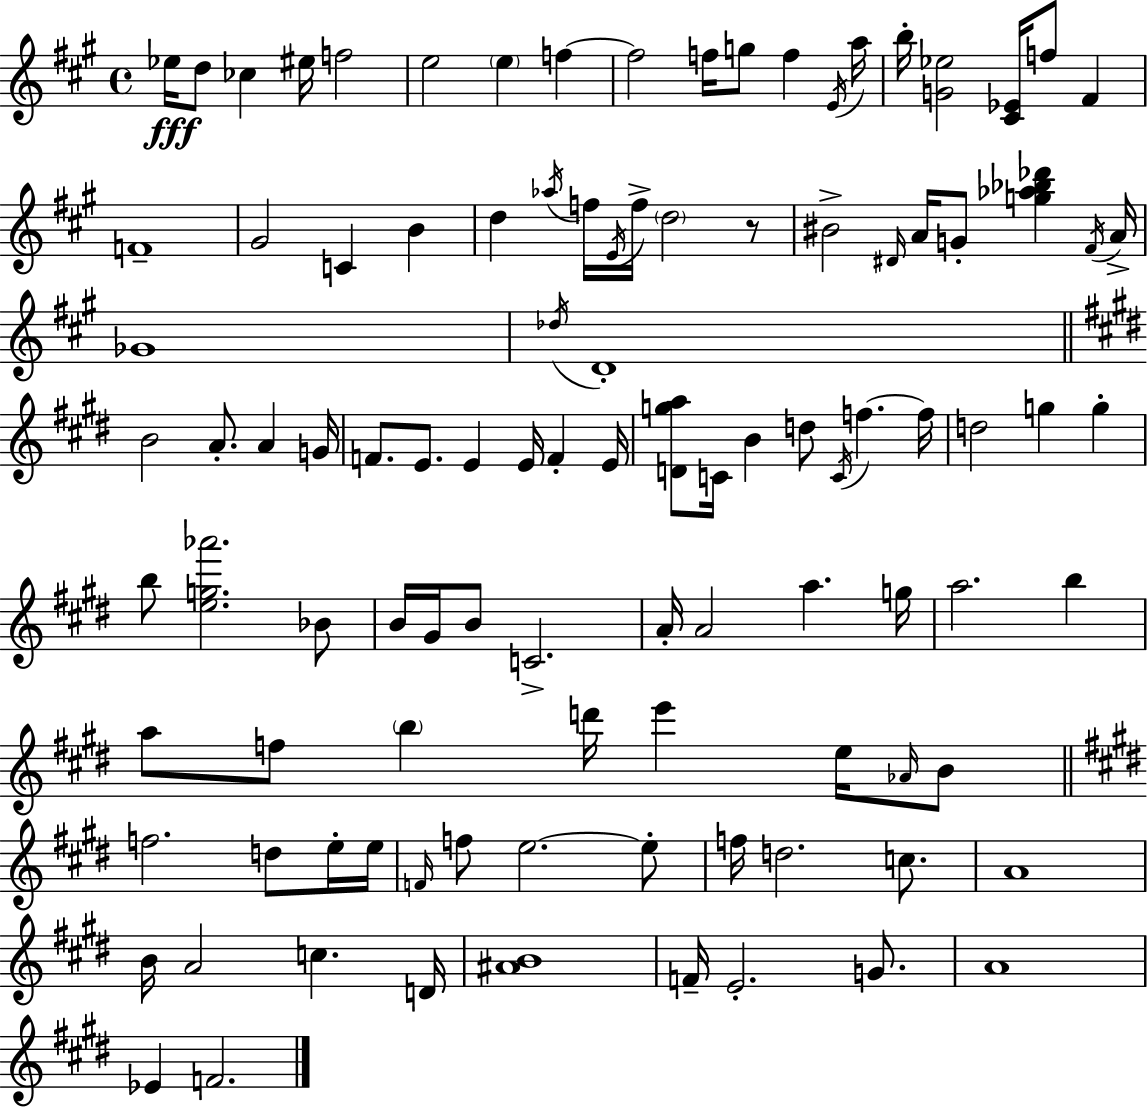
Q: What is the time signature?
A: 4/4